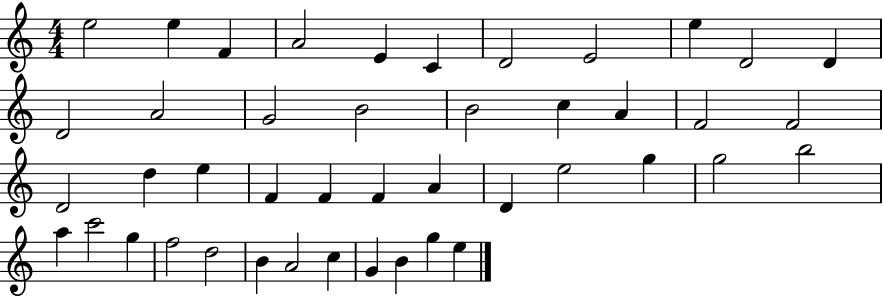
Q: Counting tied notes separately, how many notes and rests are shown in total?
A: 44